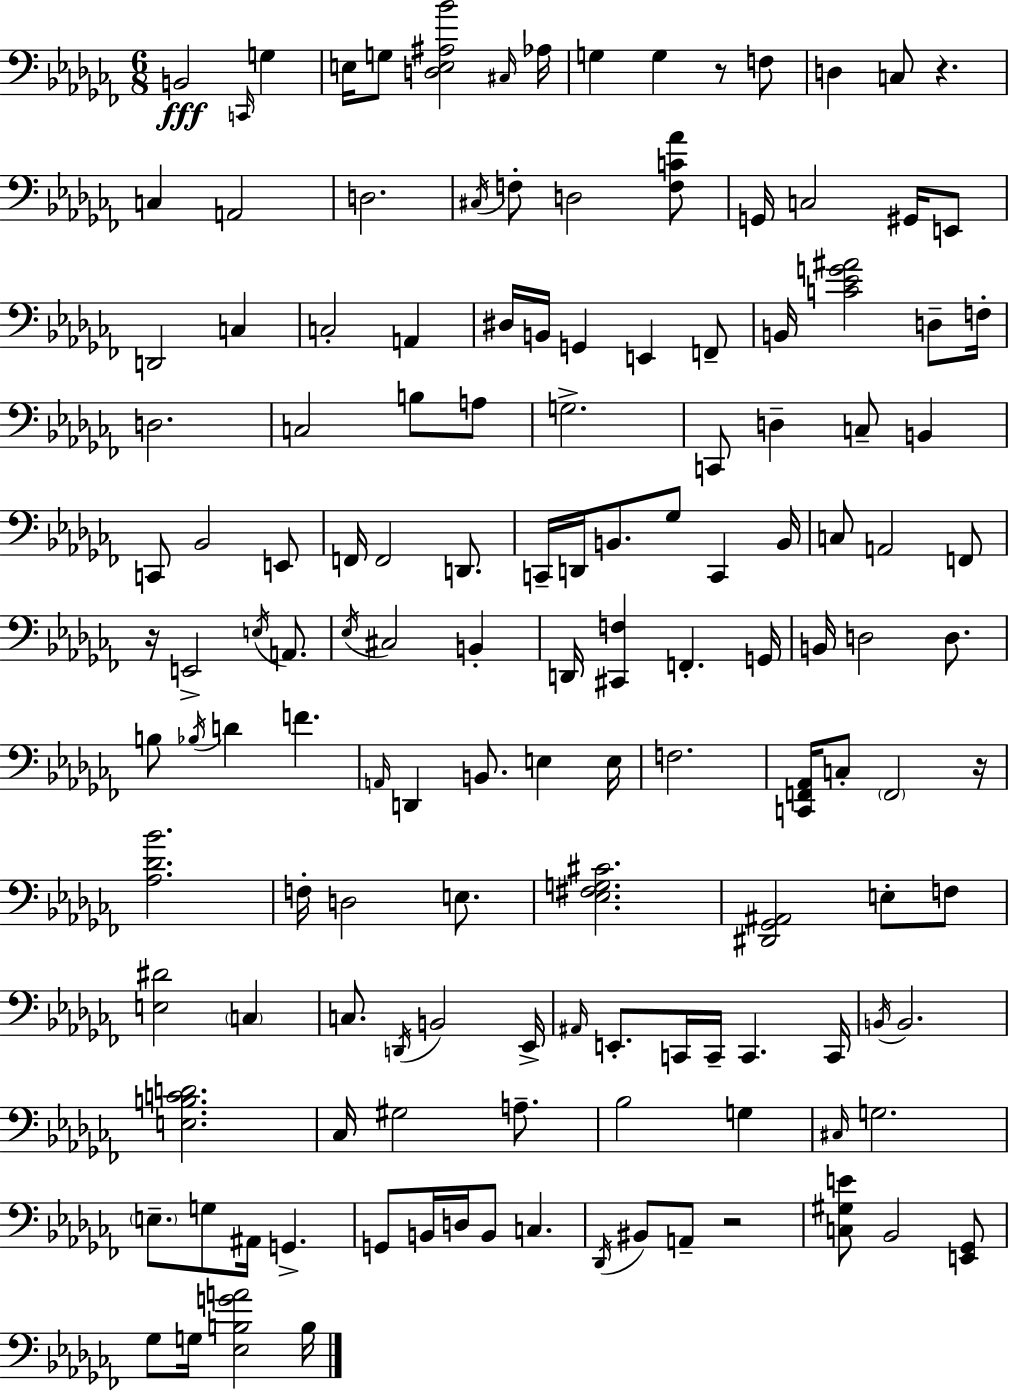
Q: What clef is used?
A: bass